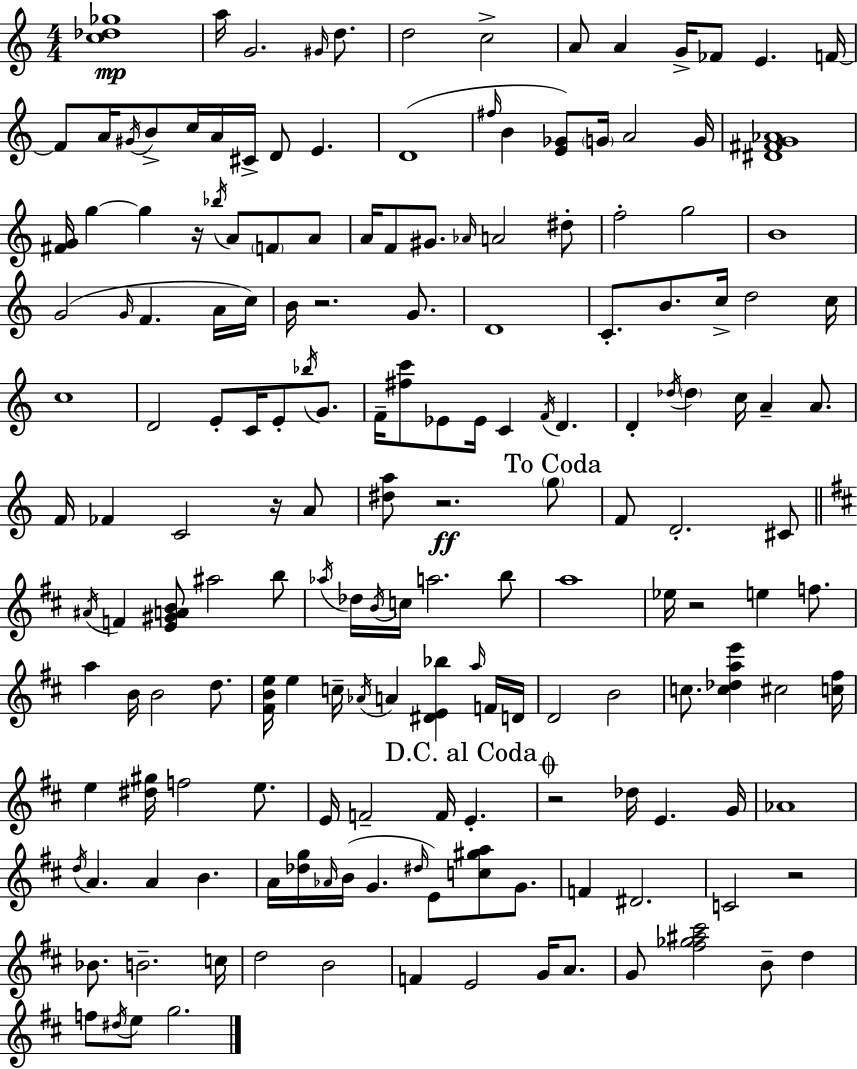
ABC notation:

X:1
T:
M:4/4
L:1/8
K:C
!mp![c_d_g]8 | a/2 G6 {^G/2} d3/2 | d4 !accent!c4 | A A2 !accent!G/2 _F E3 =F/2- |
F A/2 {/^G/2} !accent!B c/2 A/2 !accent!^C/2 D E3 | (D8 | {^f/2} B2 [E_G]) =G/2 A4 =G/2 | [^D^FG_A]8 |
[^FG]/2 g2- g2 z/2 {/_b/2} A =F A | A/2 F ^G3/2 {_A/2} =A4 .^d | .f4 g4 | B8 |
(G4 {G/2} F3 A/2 c/2) | B/2 z6 G3/2 | D8 | .C3/2 B3/2 !accent!c/2 d4 c/2 |
c8 | D4 .E C/2 .E {/_b/2} G3/2 | !tenuto!F/2 [^fc'] _E _E/2 C2 {/=F/2} D3 | .D2 {/_d/2} _d2 c/2 !tenuto!A2 A3/2 |
F/2 _F2 C4 z/2 A | [^da] !ff!z6 g "^To Coda"| F .D6 ^C ||
K:Bm
{/^A/2} =F2 [E^G=AB] ^a4 b | {/_a/2} _d/2 {/B/2} =c/2 =a6 b | a8 | _e/2 z4 =e2 =f3/2 |
a2 B/2 B4 d3/2 | [FBe]/2 e2 !tenuto!=c/2 {/_A/2} =A2 [^DE_b]2 {=a/2} =F/2 =D/2 | D4 B4 | =c3/2 [=c_dae']2 ^c4 [=cf]/2 |
e2 [^d^g]/2 =f4 e3/2 | E/2 !tenuto!=F4 =F/2 .E3 "^D.C. al Coda"| !coda!z4 _d/2 E3 G/2 | _A8 |
{/d/2} A3 A2 B3 | A/2 [_dg]/2 {_A/2} (B/2 G3 {^d/2} E) [=c^g=a] =G3/2 | =F2 ^D6 | =C4 z4 |
_B3/2 !tenuto!=B6 =c/2 | d4 B4 | =F2 E4 G/2 A3/2 | G [f_g^ac']4 !tenuto!B d2 |
=f {/^d/2} e g6 |]